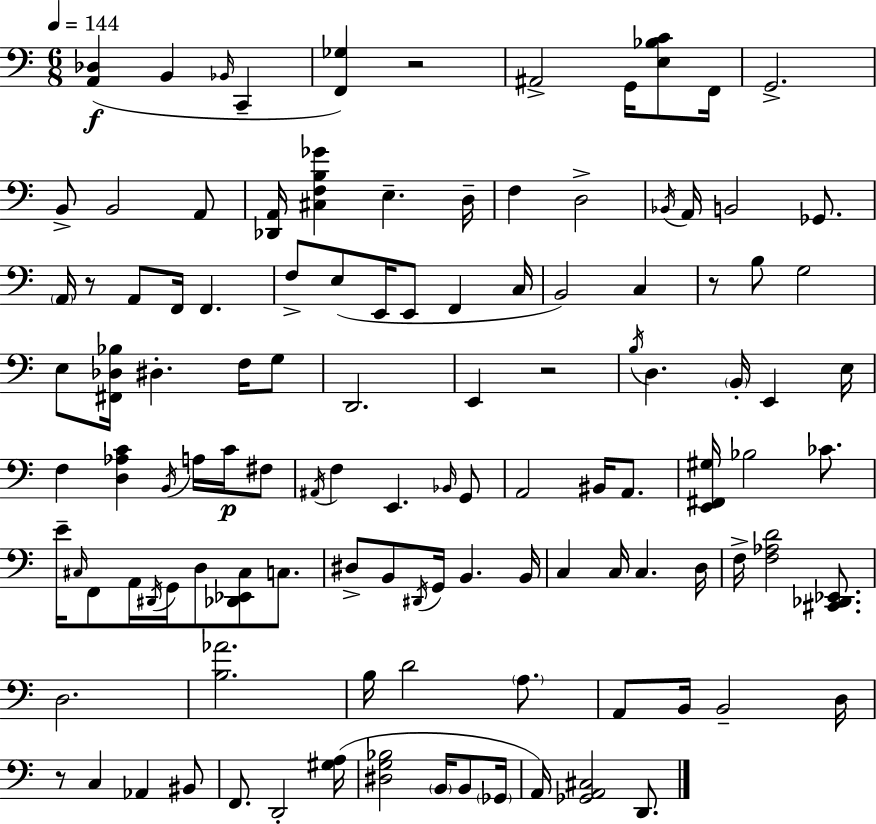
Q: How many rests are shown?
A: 5